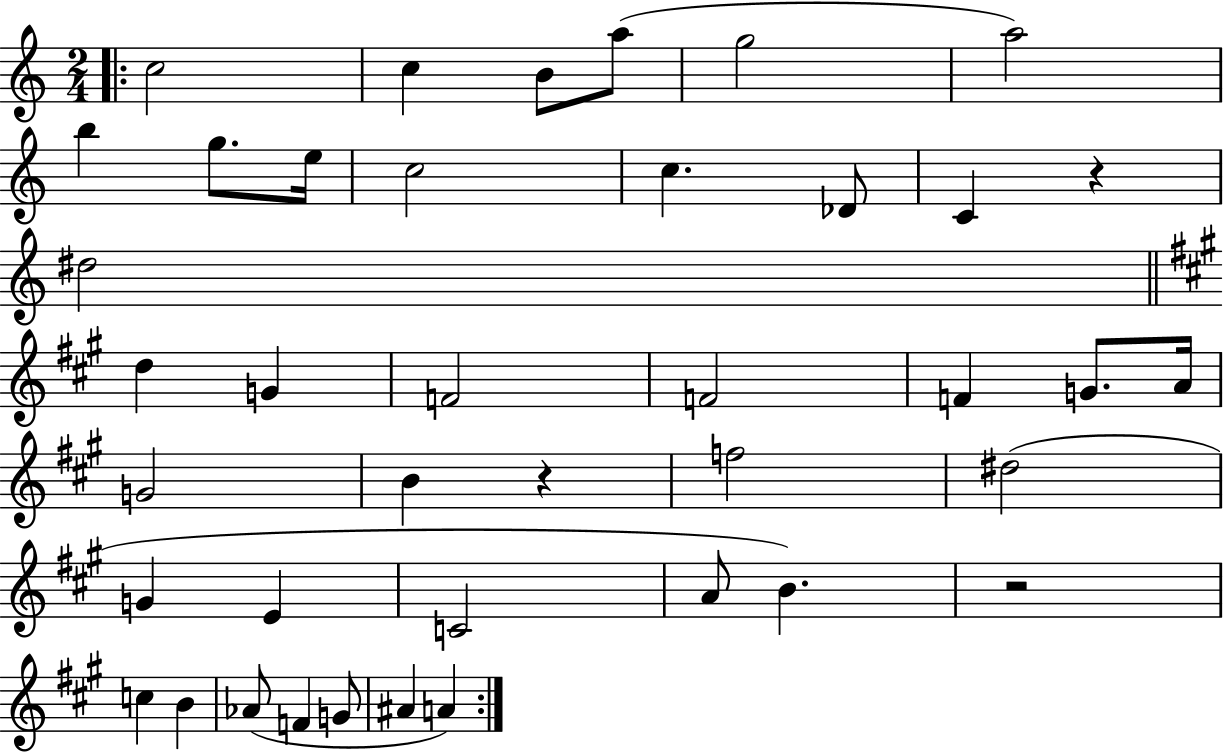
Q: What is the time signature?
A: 2/4